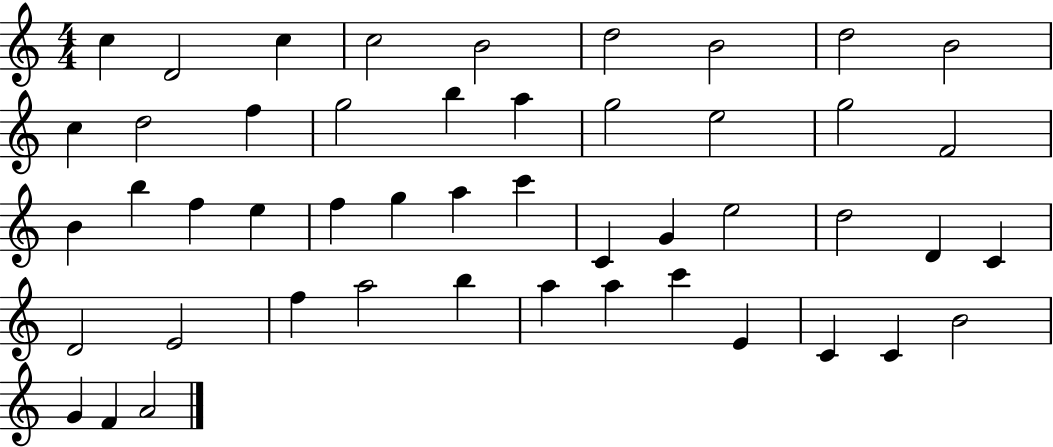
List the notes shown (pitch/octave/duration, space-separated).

C5/q D4/h C5/q C5/h B4/h D5/h B4/h D5/h B4/h C5/q D5/h F5/q G5/h B5/q A5/q G5/h E5/h G5/h F4/h B4/q B5/q F5/q E5/q F5/q G5/q A5/q C6/q C4/q G4/q E5/h D5/h D4/q C4/q D4/h E4/h F5/q A5/h B5/q A5/q A5/q C6/q E4/q C4/q C4/q B4/h G4/q F4/q A4/h